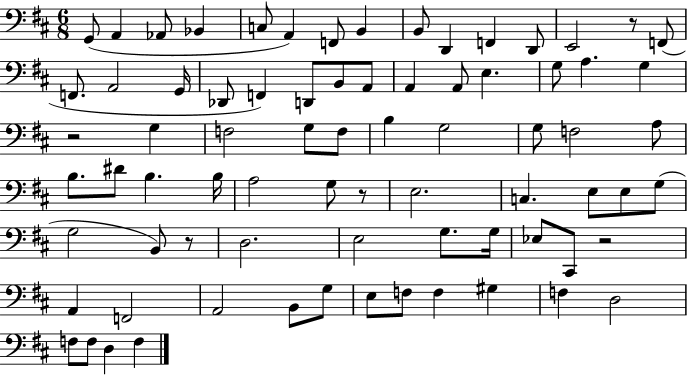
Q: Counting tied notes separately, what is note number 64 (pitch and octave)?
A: F3